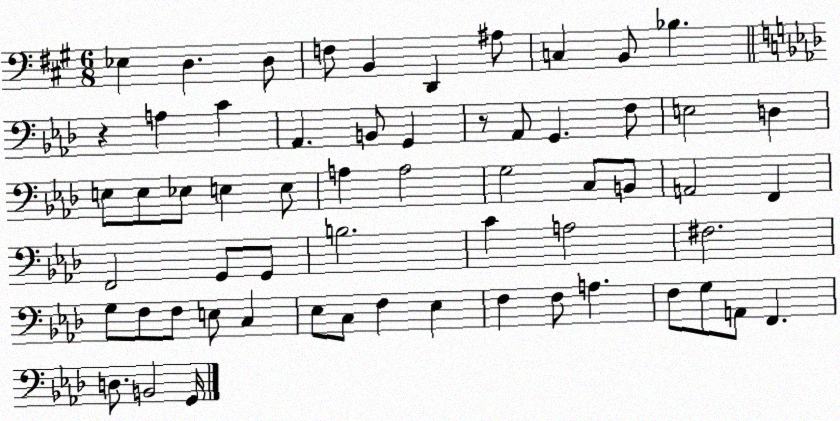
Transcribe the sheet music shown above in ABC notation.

X:1
T:
M:6/8
L:1/8
K:A clef=bass
_E,2 D,3 D, | =F, B,,2 D,,2 ^A, | =C,2 B,, _B,3 ||
K:Ab clef=bass
z2 =A,2 C2 | A,,3 =B,, G,,2 | z A,, G,,3 F, | =E,4 =D,2 |
=E, =E, _E, =E,2 =E, | =A,2 =A,4 | G,4 C, =B,, | =A,,4 F,,2 |
F,,4 G,, G,, | =B,6 | C2 =A,4 | ^F,6 |
G, F, F, =E, C,2 | E, C, F,2 E,2 | F,2 F, =A,3 | F, G, =A,, F,,3 |
=D,3/2 =B,,4 G,,/2 |]